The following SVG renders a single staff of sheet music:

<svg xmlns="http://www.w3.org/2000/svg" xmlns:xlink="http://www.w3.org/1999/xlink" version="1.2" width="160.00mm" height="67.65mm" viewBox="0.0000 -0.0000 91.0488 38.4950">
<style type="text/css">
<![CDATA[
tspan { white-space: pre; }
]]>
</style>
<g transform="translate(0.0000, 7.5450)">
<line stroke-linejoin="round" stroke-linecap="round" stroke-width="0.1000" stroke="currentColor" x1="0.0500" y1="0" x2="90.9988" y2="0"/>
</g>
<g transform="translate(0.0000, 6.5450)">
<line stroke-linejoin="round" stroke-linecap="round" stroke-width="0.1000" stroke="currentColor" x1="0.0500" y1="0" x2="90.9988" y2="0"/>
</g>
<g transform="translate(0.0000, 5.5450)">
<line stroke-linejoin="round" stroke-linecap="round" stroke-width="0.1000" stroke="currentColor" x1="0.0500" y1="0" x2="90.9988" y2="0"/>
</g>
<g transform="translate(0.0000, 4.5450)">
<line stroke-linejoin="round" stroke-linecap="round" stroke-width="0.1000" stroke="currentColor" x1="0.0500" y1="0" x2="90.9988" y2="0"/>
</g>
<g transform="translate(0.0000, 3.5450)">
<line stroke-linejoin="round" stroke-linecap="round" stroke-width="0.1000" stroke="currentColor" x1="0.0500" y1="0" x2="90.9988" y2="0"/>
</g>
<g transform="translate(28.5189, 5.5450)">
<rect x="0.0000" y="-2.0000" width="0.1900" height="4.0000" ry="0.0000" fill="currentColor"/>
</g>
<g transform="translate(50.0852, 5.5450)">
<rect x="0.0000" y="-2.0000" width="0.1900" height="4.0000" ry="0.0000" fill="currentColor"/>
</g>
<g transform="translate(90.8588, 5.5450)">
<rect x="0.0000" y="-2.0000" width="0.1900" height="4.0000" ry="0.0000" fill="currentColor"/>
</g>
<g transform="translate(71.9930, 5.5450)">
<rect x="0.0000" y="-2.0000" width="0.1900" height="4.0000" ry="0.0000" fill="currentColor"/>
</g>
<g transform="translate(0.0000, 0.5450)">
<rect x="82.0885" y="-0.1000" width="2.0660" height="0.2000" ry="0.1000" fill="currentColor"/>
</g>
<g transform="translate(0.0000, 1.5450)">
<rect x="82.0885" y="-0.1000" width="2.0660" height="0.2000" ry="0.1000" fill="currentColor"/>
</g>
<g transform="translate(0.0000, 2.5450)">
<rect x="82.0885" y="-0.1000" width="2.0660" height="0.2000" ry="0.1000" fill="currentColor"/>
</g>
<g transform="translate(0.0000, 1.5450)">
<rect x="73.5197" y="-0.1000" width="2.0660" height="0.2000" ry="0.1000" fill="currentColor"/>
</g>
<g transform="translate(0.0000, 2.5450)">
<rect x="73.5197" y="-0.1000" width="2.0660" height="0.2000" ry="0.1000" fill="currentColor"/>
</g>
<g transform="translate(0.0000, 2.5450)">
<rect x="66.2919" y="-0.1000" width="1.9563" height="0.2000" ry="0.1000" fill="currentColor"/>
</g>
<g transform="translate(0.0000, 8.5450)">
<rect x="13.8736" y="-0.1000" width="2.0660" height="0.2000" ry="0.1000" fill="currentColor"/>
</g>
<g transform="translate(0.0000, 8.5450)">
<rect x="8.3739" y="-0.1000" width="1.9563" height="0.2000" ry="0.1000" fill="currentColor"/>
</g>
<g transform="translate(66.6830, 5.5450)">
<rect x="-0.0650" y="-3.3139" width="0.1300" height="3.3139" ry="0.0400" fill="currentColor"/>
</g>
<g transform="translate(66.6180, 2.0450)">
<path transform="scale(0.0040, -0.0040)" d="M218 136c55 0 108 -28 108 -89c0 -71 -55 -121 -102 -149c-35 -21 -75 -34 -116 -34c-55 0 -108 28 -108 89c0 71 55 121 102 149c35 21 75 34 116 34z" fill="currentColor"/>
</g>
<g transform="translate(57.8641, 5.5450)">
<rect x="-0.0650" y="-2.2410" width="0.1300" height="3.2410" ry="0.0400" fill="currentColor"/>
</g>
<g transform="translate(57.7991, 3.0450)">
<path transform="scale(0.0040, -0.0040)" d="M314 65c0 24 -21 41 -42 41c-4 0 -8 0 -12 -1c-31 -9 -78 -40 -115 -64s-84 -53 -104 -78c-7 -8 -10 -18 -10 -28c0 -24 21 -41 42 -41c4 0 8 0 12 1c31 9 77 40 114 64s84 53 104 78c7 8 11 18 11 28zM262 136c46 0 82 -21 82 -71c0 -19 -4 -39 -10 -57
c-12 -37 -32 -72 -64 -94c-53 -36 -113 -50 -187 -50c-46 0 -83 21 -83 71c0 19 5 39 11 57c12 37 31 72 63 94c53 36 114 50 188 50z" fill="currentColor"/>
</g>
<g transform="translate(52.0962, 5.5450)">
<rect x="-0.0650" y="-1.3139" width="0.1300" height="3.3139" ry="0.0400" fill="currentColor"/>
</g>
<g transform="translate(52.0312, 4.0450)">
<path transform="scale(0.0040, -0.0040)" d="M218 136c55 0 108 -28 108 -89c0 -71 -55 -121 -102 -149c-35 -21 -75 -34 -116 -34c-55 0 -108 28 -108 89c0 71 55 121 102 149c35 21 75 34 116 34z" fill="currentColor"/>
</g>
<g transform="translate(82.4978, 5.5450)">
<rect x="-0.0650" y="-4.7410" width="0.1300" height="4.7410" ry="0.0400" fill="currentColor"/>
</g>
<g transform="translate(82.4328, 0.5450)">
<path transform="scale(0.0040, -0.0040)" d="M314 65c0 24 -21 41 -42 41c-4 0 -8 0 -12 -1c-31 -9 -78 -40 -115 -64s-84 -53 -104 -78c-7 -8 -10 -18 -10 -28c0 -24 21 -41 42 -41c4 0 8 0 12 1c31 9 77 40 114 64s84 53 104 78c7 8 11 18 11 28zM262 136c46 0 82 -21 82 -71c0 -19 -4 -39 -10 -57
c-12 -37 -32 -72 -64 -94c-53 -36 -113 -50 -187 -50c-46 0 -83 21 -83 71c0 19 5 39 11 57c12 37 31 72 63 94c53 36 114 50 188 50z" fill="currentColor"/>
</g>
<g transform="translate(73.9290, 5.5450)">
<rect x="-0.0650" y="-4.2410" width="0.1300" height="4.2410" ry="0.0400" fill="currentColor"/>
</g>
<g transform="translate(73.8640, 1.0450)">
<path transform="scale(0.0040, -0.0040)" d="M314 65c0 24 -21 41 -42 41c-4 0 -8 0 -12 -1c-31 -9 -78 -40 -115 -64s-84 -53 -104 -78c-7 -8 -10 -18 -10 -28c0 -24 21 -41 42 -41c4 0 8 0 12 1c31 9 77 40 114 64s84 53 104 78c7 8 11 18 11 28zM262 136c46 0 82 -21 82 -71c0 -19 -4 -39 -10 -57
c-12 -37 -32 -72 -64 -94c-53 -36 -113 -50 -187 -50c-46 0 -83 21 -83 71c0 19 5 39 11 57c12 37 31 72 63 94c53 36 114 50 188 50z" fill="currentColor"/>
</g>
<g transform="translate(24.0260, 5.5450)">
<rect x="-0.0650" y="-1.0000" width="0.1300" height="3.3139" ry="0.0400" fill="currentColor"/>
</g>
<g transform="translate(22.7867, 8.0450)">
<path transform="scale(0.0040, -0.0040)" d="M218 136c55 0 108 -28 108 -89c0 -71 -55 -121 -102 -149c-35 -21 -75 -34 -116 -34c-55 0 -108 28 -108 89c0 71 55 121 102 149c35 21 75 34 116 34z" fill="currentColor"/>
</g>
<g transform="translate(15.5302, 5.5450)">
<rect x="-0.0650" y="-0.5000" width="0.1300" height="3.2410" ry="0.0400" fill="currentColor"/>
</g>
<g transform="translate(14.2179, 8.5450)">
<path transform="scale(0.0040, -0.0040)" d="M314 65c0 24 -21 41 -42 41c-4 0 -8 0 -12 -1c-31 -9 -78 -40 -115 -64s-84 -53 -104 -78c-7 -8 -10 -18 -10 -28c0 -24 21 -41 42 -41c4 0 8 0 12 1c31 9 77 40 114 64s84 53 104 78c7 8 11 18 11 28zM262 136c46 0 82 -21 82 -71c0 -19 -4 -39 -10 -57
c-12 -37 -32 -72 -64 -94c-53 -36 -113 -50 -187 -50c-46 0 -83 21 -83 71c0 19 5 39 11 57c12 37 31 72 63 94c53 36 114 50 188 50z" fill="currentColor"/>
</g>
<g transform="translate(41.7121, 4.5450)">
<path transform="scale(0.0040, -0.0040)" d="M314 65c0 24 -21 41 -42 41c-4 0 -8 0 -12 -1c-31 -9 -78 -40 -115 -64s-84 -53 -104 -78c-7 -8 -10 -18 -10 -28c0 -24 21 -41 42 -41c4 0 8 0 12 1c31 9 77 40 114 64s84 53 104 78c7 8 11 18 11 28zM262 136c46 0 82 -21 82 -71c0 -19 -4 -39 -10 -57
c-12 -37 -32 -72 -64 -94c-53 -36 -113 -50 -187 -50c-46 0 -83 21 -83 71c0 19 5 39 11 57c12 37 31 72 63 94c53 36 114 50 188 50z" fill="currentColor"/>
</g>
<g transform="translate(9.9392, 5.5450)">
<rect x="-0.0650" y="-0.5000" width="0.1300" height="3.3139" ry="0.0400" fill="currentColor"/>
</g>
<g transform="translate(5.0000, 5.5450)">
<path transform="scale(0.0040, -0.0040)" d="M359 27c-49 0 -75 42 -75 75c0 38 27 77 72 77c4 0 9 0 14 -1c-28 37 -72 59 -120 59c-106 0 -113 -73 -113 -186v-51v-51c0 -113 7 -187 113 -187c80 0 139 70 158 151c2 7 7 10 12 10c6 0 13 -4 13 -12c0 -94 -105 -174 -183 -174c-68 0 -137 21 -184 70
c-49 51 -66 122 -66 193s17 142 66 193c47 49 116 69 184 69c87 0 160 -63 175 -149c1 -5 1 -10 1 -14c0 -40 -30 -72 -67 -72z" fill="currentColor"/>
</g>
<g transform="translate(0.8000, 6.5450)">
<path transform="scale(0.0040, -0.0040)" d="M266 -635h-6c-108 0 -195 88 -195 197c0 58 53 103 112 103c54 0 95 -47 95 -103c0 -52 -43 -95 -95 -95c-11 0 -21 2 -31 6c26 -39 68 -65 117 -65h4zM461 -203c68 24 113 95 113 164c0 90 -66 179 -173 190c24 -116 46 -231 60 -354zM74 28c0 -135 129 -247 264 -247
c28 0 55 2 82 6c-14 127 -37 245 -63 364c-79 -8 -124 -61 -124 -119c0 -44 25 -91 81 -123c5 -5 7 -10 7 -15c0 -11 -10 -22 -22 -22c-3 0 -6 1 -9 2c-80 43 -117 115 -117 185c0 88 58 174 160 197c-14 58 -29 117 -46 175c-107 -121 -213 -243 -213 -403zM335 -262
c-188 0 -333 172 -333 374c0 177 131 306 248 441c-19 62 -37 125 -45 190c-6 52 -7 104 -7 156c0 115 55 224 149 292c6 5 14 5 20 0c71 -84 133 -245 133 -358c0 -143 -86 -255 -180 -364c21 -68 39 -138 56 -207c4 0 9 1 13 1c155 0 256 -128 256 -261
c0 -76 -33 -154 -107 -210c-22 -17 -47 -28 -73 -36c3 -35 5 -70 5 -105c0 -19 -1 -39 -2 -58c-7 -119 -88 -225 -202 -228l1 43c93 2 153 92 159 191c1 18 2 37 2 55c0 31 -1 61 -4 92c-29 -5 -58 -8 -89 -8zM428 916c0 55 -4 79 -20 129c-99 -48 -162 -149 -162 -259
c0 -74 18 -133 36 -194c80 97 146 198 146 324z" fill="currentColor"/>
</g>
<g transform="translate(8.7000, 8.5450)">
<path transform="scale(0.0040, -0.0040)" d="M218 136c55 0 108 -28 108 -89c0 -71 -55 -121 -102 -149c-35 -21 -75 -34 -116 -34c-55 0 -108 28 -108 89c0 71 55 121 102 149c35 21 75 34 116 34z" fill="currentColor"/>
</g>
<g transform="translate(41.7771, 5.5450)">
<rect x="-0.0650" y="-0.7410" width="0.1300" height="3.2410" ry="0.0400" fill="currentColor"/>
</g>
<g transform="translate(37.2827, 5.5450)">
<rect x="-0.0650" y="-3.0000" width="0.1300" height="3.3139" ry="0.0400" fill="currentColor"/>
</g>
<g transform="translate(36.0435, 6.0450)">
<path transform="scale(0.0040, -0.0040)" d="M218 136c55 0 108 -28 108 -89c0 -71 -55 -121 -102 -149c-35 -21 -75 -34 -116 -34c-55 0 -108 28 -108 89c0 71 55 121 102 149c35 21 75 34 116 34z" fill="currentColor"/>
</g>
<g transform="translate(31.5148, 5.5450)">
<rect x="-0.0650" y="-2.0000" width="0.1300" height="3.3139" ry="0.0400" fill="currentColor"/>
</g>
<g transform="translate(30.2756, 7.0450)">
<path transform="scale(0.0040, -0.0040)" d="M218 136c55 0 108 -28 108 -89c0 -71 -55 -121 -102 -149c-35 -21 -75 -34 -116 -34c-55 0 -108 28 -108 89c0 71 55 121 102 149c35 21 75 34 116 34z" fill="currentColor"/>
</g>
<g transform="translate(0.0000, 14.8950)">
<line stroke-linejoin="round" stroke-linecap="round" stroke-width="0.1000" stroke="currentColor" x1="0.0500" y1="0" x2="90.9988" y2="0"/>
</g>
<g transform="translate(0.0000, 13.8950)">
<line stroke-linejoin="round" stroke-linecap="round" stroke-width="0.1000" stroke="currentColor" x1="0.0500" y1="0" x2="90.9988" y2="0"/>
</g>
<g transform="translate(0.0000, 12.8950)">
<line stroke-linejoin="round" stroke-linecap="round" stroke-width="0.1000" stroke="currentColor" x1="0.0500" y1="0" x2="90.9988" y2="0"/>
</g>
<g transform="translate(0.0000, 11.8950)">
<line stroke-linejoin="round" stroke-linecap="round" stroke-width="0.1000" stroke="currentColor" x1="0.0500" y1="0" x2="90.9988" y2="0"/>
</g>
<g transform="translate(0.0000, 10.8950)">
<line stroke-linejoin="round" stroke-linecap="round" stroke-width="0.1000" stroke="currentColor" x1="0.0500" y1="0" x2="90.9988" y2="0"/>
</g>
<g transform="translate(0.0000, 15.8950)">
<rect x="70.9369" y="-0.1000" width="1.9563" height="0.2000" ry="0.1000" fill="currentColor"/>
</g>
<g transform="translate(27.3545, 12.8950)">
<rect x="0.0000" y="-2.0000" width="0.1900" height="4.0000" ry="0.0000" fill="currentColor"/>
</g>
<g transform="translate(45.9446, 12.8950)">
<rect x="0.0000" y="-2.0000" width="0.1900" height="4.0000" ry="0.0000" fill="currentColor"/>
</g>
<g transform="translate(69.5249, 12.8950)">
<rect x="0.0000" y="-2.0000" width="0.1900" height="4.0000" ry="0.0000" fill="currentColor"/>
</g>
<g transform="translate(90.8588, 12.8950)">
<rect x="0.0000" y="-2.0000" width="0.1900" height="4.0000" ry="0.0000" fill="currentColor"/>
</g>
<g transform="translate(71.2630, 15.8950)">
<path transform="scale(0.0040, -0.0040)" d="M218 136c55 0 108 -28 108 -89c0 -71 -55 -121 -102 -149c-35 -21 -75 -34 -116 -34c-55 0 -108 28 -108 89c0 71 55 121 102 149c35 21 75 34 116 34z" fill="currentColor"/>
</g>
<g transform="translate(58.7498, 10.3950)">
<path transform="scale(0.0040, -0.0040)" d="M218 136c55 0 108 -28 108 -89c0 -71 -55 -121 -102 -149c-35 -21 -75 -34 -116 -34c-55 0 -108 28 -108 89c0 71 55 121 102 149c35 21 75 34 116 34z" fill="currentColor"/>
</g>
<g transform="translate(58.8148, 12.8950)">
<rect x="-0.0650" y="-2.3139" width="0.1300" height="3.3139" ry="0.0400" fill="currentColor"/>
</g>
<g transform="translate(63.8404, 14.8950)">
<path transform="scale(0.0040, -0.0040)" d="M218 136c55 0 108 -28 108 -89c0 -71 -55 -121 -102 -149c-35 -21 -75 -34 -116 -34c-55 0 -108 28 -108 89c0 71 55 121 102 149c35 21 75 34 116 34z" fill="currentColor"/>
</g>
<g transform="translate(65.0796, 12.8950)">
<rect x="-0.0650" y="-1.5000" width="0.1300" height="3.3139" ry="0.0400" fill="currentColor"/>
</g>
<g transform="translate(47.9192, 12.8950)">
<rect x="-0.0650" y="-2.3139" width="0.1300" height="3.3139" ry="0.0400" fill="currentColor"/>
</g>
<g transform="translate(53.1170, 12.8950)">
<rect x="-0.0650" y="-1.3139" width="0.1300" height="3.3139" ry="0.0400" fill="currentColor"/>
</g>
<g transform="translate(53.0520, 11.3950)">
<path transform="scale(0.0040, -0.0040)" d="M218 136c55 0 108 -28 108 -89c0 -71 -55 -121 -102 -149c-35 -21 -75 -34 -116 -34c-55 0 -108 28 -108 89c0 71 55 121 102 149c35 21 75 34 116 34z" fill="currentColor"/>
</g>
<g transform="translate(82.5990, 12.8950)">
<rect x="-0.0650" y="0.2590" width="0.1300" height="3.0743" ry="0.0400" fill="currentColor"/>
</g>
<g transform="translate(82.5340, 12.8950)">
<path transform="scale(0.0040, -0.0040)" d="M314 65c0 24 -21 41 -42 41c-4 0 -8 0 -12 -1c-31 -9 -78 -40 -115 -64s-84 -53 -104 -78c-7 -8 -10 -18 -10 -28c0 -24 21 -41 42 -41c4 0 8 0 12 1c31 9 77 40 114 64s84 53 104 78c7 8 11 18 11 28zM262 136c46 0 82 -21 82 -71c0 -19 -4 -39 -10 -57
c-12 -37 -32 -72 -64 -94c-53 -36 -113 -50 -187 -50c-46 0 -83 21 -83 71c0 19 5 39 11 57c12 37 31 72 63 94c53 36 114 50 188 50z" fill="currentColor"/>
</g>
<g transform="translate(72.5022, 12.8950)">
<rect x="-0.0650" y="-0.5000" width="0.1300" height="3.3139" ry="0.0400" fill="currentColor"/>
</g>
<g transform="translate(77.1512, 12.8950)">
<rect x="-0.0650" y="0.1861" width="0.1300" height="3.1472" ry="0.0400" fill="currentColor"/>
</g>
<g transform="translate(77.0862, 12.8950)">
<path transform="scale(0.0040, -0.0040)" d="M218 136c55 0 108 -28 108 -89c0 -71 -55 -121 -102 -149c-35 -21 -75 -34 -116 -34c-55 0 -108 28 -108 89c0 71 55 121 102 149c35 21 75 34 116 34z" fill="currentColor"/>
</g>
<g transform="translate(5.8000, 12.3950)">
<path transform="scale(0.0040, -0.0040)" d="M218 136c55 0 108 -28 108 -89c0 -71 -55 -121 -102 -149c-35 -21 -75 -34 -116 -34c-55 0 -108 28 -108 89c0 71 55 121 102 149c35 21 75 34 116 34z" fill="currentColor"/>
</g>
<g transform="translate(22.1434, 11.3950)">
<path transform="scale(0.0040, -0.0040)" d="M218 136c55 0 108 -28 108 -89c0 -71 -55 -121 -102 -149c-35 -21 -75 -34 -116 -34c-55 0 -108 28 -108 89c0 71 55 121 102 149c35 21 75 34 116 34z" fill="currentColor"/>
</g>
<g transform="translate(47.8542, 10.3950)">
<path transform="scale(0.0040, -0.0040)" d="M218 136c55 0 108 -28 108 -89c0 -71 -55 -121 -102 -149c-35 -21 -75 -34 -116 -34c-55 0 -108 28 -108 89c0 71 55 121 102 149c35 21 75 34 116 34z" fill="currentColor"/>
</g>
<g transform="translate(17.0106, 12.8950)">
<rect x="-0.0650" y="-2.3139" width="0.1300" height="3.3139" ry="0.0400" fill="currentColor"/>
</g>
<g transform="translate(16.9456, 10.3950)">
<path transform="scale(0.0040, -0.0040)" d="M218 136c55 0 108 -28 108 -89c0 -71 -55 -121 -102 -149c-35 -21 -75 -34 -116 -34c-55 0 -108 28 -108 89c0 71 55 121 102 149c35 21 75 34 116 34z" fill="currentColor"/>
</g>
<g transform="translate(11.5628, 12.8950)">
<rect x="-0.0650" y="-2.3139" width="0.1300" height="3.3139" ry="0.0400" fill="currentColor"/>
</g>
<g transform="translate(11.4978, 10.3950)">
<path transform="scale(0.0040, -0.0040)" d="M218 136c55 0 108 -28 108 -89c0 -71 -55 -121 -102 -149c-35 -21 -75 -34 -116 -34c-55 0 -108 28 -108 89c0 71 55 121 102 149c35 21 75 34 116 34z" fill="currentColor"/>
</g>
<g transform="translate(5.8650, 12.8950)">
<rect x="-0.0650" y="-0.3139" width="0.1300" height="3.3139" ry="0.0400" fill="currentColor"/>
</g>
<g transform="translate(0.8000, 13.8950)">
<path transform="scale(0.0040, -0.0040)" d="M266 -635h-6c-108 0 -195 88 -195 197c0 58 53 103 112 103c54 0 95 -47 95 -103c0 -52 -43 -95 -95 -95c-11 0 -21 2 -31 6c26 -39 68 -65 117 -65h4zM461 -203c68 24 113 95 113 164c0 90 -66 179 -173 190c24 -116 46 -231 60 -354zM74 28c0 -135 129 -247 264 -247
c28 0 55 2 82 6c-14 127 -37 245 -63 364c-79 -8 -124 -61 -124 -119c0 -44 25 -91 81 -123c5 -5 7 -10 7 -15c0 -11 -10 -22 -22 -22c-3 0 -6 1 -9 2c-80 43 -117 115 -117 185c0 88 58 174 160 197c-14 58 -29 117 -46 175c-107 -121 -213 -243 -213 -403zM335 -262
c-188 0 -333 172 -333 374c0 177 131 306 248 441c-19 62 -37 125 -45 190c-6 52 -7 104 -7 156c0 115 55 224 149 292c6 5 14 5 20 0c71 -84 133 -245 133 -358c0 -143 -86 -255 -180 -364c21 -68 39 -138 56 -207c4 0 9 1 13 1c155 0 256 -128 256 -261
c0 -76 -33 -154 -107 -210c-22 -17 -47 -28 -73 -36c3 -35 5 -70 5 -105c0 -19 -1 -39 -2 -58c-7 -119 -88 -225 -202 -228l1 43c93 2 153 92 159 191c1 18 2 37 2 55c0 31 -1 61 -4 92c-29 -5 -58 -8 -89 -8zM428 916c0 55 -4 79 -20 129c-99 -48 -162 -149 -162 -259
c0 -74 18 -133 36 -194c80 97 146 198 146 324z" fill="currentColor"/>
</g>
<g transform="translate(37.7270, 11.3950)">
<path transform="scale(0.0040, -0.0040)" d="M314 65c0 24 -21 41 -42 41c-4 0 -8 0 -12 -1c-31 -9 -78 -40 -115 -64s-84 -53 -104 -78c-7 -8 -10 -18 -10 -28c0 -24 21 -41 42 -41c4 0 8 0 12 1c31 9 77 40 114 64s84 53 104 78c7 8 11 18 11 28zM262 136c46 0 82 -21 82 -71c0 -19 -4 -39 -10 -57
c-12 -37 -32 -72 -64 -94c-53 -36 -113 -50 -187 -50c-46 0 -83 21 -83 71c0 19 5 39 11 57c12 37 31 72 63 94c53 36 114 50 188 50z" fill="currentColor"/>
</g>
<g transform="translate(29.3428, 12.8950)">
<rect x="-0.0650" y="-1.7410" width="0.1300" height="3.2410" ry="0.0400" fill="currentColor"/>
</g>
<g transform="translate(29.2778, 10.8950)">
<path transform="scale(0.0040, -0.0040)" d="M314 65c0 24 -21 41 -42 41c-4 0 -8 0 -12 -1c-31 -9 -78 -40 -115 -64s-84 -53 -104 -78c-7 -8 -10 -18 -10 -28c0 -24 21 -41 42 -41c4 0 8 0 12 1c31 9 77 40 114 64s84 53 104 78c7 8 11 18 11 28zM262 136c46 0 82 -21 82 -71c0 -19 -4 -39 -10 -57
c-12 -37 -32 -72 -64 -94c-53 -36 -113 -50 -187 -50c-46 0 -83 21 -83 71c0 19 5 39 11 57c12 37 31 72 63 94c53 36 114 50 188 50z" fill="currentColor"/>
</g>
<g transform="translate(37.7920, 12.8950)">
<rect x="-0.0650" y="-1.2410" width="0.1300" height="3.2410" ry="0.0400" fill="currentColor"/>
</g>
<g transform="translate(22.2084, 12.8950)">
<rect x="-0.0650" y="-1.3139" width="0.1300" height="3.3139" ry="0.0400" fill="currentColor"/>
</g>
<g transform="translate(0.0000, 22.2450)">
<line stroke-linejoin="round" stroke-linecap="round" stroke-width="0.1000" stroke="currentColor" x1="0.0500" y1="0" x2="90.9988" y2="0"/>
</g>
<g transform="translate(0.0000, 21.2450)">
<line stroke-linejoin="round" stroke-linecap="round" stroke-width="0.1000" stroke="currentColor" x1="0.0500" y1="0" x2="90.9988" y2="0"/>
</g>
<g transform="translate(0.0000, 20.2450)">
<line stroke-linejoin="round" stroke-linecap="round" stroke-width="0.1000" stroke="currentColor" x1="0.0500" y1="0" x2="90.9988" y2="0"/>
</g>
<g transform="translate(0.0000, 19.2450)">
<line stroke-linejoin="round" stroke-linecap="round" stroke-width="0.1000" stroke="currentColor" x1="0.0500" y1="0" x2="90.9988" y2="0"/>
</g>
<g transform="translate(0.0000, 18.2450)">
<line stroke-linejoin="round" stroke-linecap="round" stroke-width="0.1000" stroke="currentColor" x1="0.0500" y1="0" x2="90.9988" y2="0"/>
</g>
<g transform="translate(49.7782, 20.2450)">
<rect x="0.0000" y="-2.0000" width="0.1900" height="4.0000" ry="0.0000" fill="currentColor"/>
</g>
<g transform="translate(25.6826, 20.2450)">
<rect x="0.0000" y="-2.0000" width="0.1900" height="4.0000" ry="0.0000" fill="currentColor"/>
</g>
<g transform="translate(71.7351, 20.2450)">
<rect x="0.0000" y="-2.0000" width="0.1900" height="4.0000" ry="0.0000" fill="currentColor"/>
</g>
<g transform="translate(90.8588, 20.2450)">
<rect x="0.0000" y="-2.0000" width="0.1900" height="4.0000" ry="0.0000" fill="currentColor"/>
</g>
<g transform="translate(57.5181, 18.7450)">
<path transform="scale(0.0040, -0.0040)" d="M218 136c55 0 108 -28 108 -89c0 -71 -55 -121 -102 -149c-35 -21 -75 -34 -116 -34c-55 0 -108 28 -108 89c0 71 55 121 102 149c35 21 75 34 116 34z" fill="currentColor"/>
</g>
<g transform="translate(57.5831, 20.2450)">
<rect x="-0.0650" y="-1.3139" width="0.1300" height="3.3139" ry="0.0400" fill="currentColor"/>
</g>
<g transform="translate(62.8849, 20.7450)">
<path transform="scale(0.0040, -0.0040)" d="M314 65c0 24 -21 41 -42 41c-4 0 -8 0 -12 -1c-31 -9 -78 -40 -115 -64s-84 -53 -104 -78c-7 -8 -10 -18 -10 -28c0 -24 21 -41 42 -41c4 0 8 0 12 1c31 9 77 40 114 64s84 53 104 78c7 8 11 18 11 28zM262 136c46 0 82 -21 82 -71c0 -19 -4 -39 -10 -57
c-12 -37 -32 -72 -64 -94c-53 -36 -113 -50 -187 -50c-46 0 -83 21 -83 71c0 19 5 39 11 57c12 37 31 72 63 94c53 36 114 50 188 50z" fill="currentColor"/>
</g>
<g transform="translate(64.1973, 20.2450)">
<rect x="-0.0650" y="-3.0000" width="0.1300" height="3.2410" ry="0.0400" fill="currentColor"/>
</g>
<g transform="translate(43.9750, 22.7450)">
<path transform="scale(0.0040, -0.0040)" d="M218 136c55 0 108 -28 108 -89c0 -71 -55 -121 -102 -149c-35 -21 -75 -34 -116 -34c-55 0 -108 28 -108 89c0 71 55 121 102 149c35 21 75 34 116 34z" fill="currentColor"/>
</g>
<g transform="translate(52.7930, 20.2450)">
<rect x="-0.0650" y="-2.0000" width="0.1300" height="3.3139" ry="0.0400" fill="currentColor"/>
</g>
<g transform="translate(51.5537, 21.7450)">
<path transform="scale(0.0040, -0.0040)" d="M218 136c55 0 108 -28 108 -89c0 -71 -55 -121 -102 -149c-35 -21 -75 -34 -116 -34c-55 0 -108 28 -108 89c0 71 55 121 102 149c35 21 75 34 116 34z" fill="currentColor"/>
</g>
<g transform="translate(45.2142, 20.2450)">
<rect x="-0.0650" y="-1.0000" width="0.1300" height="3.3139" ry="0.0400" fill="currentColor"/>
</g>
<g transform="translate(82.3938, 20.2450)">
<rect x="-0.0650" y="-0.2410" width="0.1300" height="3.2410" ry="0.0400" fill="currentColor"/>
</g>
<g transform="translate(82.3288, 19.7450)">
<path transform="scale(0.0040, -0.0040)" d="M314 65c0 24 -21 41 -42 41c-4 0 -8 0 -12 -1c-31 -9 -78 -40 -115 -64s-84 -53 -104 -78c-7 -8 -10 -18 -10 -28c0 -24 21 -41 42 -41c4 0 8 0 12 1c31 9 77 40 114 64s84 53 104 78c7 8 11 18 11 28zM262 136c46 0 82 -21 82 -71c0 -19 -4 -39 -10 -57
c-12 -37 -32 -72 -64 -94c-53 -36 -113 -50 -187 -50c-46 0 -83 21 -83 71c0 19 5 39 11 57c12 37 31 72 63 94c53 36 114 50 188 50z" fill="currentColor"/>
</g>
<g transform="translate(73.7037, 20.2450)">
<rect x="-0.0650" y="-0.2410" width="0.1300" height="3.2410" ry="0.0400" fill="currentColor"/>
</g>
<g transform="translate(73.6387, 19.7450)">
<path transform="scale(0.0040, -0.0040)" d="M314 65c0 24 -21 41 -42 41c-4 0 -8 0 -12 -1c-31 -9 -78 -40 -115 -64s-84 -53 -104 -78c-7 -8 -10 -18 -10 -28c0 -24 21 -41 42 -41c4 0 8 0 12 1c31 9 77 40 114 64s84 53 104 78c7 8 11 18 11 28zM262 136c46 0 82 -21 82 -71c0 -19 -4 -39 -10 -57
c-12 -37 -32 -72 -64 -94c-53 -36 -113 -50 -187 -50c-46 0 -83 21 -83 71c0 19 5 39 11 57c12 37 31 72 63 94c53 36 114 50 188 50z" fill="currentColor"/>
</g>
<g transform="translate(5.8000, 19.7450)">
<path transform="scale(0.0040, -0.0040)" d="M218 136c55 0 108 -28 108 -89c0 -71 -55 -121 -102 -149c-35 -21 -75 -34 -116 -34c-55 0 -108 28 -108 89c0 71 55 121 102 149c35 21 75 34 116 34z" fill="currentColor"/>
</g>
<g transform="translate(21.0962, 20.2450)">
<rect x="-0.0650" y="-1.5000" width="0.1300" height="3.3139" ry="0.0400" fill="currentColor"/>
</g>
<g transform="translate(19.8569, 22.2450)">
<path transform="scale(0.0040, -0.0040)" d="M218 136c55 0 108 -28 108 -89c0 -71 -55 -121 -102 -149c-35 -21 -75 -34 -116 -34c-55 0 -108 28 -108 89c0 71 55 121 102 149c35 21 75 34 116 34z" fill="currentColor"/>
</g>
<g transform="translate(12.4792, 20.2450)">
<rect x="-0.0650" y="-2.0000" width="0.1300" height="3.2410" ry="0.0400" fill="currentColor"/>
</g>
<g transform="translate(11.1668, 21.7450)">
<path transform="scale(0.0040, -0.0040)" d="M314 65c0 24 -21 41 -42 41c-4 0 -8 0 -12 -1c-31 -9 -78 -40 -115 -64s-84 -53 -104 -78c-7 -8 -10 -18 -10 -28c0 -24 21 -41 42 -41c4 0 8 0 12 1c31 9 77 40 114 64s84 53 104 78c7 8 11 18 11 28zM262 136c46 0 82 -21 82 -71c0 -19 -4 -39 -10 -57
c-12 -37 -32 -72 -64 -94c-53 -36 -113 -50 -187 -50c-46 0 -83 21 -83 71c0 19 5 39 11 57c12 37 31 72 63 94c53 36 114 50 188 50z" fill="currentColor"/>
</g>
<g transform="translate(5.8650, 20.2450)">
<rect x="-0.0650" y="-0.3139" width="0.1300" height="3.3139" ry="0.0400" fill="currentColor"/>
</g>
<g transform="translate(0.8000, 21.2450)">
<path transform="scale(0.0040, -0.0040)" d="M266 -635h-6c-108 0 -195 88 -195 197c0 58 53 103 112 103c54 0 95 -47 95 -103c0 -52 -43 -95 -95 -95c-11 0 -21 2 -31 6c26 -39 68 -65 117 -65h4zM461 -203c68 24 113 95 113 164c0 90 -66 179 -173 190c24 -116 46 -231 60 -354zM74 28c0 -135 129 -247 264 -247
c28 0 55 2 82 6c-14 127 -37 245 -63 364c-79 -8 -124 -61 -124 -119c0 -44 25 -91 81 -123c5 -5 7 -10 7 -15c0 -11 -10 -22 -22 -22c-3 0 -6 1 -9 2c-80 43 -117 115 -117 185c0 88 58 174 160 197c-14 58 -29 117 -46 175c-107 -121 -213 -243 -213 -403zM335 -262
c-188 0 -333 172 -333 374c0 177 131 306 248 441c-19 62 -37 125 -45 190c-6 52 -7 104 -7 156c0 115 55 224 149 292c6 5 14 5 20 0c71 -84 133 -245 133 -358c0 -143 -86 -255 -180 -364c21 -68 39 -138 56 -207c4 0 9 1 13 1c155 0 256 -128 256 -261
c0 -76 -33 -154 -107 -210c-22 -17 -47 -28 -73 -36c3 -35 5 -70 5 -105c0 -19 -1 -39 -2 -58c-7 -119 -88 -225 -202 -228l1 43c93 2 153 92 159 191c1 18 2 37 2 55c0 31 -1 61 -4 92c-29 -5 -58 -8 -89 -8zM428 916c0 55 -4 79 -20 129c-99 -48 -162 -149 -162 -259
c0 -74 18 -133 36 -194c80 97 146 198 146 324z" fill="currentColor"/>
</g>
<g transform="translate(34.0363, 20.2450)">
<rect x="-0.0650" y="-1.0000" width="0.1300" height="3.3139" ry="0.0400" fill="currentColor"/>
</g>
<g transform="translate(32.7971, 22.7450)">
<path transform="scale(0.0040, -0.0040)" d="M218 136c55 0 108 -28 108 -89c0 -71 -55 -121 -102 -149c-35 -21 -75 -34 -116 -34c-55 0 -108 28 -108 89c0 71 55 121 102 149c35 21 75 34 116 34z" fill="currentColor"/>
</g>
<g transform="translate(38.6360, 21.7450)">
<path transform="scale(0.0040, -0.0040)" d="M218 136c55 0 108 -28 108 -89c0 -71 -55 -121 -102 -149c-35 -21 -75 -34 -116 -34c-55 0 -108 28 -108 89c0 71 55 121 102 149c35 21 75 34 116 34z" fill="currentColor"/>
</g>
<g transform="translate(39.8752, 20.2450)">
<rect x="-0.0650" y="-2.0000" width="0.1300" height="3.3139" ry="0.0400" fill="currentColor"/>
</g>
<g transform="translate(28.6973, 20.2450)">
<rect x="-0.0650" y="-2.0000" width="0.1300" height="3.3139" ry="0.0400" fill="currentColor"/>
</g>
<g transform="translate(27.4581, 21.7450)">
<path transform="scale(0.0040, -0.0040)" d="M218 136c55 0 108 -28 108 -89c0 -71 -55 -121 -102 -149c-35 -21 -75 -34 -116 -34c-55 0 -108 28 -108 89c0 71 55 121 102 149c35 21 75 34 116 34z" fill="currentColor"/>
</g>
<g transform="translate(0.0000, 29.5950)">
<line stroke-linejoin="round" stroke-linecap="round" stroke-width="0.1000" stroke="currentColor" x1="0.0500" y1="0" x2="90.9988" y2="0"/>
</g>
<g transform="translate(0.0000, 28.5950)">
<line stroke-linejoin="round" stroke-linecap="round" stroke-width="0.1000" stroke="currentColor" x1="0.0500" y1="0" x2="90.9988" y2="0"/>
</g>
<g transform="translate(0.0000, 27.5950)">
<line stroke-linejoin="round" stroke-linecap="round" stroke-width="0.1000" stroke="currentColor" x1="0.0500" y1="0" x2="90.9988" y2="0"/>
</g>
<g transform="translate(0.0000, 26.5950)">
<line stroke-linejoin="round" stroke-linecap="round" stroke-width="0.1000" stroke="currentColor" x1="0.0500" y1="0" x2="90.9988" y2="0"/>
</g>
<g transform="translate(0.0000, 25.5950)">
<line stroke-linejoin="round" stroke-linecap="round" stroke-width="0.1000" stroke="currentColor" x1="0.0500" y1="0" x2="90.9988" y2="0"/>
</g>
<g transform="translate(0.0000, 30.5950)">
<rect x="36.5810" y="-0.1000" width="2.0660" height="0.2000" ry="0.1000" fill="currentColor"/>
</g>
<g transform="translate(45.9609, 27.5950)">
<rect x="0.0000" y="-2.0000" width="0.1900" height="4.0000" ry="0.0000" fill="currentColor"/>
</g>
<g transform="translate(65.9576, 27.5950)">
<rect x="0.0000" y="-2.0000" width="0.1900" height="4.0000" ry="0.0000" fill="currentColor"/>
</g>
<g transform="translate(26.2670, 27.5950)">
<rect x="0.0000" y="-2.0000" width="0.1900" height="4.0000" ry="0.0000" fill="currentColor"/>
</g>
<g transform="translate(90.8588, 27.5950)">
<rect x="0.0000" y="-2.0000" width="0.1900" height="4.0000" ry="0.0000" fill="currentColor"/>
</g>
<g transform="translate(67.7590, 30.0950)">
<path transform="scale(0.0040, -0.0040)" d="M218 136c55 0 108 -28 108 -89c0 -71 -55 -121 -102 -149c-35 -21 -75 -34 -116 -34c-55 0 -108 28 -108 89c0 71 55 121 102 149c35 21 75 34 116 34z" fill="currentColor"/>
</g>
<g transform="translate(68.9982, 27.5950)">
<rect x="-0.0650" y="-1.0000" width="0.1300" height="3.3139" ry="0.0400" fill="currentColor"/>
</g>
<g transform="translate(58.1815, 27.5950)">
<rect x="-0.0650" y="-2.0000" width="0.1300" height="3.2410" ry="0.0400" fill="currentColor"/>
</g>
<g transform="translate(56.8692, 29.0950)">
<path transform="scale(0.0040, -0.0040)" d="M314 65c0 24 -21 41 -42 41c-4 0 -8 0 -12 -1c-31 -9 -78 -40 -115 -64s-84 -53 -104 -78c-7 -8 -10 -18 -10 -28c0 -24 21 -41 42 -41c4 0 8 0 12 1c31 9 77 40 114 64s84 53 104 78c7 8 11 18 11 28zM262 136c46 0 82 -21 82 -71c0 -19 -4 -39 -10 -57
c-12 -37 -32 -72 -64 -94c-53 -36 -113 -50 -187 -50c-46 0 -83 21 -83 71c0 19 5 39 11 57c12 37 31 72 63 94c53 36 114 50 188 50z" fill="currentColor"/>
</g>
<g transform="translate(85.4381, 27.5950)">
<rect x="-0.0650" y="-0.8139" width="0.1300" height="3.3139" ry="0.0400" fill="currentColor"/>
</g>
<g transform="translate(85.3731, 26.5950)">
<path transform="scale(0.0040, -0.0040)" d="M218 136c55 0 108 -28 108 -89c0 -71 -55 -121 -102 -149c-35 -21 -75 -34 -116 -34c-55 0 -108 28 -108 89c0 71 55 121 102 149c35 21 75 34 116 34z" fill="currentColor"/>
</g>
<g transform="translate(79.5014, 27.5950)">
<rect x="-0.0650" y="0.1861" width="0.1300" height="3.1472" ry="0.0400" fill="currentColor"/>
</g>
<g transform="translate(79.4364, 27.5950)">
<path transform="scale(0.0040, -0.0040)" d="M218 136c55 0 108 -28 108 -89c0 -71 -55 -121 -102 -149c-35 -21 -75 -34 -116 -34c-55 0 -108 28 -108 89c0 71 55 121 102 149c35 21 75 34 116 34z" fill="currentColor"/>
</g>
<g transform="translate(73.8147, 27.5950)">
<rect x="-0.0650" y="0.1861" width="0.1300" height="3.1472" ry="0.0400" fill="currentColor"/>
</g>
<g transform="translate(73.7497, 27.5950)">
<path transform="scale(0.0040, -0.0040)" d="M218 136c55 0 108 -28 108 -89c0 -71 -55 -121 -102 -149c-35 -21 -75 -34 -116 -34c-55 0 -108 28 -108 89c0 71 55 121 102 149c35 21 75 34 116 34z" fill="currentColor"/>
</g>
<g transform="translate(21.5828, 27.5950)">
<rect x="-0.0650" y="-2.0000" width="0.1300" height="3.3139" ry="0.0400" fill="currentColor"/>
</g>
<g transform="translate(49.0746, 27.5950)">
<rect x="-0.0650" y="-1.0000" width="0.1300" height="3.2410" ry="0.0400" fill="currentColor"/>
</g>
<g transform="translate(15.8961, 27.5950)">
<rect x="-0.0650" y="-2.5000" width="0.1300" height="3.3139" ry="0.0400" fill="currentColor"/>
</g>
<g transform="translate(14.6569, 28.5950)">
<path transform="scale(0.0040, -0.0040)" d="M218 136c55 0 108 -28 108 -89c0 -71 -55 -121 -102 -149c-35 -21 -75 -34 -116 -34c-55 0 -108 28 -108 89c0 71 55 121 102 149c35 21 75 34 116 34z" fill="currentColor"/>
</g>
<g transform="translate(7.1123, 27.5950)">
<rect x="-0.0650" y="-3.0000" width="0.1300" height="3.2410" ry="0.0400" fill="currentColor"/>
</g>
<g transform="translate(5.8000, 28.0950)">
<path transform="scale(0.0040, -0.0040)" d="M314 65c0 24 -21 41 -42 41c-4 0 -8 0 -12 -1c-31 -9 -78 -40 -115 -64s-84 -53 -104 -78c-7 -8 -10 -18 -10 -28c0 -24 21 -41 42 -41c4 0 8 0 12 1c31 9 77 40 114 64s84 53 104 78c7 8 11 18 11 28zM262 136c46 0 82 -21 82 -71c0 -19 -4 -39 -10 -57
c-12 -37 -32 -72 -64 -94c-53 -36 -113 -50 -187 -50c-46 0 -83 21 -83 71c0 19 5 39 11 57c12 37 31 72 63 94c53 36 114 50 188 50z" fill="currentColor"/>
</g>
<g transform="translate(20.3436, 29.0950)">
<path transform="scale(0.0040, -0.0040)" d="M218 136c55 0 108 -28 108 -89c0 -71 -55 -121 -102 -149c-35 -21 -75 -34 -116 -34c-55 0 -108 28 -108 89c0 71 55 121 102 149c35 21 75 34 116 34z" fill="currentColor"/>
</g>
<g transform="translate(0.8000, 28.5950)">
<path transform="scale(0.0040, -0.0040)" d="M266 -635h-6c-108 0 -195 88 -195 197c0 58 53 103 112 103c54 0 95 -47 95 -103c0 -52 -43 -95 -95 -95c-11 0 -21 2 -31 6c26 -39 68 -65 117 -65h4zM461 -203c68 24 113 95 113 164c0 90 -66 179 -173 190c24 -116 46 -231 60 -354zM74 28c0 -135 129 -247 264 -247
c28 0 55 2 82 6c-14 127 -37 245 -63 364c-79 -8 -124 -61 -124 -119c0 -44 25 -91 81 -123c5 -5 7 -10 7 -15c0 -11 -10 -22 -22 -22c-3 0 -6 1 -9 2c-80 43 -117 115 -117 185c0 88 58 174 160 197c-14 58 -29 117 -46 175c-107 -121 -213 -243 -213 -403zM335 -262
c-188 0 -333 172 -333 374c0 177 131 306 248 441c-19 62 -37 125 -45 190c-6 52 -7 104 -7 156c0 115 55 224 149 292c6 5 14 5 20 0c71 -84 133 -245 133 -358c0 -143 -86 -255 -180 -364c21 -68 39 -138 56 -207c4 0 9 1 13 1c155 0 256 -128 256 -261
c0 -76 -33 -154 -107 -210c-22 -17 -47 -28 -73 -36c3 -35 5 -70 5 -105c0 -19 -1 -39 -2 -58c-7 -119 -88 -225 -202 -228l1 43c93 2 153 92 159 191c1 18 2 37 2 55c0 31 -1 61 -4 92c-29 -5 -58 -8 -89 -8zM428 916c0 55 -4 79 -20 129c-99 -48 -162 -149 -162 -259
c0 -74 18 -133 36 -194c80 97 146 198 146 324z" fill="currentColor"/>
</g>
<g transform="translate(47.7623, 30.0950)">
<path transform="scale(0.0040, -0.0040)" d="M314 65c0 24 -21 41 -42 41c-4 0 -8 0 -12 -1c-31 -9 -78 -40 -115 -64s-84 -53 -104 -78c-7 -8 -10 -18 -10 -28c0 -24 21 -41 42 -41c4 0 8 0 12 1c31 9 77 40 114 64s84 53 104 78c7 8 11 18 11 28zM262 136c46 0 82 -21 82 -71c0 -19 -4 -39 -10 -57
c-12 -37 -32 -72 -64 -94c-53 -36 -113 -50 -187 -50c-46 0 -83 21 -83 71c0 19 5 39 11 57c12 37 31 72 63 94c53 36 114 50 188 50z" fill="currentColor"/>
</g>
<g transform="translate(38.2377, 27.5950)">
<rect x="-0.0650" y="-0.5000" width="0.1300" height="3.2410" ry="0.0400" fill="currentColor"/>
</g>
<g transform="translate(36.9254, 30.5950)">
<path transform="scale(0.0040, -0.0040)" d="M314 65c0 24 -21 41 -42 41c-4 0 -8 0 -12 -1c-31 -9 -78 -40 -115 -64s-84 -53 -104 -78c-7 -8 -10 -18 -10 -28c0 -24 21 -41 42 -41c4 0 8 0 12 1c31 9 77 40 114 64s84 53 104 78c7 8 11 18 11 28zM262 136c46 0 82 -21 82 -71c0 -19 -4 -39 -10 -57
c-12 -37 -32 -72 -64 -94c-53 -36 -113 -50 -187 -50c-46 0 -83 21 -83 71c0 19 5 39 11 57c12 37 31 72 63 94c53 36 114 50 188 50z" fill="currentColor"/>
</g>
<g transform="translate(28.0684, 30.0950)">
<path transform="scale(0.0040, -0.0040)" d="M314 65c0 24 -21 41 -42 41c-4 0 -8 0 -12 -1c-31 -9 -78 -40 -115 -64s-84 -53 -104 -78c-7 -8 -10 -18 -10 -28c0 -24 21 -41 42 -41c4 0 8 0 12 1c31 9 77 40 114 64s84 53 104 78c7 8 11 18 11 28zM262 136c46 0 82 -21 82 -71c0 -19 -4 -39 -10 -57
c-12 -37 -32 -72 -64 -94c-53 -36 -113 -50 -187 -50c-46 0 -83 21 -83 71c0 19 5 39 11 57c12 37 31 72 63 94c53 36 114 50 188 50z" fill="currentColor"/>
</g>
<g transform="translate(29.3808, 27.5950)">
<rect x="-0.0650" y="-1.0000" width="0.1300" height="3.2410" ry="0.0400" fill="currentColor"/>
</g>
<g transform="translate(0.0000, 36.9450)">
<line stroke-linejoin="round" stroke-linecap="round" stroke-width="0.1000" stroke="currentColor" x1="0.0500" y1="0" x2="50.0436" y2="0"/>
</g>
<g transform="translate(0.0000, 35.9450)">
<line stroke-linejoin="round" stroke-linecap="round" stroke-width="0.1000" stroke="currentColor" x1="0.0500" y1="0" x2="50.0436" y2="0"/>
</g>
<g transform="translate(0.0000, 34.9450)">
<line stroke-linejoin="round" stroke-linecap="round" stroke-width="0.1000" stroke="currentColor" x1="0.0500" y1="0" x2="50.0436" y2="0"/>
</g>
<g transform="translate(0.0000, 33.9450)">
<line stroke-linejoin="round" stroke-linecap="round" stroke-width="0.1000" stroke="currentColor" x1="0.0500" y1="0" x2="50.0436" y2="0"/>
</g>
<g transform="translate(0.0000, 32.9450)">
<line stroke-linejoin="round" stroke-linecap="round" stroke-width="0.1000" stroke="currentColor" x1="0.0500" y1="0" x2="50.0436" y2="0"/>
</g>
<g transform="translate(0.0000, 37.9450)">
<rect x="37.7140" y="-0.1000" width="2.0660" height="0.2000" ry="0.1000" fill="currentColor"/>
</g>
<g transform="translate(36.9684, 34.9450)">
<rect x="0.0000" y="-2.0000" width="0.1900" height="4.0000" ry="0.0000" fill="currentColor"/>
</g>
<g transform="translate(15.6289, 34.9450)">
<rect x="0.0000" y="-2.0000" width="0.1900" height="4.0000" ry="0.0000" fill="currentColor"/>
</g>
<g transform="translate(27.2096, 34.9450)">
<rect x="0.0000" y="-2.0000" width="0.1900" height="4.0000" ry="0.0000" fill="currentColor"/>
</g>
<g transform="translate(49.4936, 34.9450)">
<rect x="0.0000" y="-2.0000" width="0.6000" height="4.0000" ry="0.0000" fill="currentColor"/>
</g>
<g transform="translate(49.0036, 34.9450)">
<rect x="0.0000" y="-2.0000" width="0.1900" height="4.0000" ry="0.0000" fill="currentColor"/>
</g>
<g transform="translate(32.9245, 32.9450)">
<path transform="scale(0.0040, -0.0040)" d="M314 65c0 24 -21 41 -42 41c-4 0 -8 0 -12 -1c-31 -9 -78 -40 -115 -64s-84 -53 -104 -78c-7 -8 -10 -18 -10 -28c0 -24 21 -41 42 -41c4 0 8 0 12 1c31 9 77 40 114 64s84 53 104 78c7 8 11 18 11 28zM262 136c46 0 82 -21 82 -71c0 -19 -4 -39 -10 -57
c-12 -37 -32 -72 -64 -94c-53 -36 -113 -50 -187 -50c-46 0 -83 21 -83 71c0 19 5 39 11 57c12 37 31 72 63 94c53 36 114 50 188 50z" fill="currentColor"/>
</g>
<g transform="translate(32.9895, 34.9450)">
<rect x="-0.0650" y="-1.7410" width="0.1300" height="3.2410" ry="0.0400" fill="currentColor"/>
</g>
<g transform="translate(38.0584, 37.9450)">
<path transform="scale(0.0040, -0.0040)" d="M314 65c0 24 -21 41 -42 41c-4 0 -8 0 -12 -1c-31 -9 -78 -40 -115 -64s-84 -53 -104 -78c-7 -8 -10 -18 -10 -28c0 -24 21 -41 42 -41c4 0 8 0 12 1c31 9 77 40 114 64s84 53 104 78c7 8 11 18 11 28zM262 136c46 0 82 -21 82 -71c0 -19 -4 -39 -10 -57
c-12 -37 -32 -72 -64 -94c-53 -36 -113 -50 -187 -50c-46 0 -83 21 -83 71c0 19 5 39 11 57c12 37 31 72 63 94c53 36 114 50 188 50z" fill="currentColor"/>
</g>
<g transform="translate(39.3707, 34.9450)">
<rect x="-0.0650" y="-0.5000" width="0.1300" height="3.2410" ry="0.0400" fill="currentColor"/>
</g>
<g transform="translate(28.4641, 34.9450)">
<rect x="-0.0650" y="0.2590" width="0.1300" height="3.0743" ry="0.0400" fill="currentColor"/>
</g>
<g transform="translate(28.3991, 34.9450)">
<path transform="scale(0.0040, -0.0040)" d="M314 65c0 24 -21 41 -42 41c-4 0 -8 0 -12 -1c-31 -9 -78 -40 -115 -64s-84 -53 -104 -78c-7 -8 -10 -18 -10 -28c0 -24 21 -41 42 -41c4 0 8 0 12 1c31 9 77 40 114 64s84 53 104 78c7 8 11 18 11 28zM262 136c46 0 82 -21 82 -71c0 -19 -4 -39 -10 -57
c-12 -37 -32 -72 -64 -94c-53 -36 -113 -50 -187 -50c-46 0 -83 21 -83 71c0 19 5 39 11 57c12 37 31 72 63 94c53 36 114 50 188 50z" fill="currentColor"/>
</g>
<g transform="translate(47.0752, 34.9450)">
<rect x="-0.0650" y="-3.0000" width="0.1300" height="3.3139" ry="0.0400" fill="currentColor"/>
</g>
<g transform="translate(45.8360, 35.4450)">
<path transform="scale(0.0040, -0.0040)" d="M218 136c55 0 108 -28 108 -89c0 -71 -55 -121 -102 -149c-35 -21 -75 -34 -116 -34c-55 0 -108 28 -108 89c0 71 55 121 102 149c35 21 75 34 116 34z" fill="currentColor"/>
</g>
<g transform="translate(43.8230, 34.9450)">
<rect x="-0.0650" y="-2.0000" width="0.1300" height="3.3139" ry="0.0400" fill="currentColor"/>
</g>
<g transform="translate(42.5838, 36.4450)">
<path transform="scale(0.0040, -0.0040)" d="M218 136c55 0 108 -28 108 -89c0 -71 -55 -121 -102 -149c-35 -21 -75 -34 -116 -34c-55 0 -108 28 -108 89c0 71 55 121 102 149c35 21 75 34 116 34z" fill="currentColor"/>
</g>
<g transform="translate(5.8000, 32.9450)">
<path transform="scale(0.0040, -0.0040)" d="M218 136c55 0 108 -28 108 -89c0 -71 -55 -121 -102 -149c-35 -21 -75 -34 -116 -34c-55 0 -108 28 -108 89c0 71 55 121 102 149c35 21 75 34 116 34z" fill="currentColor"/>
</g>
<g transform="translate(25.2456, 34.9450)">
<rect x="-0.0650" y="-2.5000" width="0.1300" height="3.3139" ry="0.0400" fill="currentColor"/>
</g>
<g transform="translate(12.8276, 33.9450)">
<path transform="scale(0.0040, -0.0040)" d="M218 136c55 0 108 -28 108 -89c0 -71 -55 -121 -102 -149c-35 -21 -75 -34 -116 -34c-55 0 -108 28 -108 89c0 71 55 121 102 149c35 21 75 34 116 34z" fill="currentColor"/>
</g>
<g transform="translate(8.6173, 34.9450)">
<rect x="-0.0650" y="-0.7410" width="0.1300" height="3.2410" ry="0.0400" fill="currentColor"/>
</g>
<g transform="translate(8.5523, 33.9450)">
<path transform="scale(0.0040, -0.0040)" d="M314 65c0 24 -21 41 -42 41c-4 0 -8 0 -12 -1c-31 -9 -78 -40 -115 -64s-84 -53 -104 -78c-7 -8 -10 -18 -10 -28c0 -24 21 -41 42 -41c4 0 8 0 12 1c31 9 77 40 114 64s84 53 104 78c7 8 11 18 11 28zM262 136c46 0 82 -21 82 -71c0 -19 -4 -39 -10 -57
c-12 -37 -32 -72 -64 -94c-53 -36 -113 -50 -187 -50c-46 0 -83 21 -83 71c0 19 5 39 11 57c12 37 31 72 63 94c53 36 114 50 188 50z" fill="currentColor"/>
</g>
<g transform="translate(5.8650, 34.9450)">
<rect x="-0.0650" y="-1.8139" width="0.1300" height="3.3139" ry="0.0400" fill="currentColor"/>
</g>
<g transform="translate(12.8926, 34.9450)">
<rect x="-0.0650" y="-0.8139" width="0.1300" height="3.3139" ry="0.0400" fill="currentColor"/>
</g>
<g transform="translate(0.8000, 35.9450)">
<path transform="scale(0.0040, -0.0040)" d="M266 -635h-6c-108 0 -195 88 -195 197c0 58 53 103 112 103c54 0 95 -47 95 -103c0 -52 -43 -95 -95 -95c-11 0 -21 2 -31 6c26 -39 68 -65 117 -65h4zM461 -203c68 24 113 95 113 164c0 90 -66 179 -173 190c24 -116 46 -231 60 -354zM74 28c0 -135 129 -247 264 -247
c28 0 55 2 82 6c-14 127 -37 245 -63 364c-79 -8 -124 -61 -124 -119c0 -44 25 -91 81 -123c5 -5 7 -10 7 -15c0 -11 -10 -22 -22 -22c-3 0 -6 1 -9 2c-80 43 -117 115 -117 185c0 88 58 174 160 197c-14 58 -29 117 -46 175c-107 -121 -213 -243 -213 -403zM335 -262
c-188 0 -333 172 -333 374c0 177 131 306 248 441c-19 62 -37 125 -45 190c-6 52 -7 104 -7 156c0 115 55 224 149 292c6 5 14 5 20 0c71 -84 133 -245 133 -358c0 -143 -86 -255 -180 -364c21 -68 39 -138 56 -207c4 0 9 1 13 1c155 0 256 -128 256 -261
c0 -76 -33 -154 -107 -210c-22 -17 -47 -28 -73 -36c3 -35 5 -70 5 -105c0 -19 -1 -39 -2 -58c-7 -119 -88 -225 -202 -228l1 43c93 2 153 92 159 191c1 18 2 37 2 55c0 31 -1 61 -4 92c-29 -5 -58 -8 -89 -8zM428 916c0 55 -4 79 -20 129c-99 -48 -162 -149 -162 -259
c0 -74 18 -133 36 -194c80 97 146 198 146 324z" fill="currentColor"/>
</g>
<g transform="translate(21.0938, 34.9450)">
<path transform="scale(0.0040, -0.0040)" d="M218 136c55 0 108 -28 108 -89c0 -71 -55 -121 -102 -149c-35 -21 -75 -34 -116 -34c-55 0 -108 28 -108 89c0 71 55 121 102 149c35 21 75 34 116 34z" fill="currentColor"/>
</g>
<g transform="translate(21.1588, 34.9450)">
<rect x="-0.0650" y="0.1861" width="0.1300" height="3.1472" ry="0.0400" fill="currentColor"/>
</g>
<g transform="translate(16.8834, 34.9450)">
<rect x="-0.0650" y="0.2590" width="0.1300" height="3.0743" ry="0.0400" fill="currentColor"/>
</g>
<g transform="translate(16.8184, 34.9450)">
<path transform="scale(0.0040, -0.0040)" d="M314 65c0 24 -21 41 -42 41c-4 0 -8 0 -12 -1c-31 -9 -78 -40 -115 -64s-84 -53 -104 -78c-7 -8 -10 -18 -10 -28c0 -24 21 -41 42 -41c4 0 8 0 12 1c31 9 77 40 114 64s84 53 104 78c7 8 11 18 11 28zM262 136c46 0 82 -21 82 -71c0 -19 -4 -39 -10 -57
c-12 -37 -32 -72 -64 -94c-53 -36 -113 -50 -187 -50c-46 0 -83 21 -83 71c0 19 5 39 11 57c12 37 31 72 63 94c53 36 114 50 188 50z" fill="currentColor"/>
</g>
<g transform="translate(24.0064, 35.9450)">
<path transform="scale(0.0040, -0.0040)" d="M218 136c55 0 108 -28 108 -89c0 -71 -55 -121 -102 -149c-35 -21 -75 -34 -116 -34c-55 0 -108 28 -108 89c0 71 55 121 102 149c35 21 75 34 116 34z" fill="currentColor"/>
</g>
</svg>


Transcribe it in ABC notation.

X:1
T:
M:C
L:1/8
K:C
C2 C4 D2 | F2 A2 d4 | e2 g4 b2 | d'4 e'4 |
c2 g2 g2 e2 | f4 e4 | g2 e2 g2 E2 | C2 B2 B4 |
c2 F4 E2 | F2 D2 F2 D2 | F2 e2 A4 | c4 c4 |
A4 G2 F2 | D4 C4 | D4 F4 | D2 B2 B2 d2 |
f2 d4 d2 | B4 B2 G2 | B4 f4 | C4 F2 A2 |]